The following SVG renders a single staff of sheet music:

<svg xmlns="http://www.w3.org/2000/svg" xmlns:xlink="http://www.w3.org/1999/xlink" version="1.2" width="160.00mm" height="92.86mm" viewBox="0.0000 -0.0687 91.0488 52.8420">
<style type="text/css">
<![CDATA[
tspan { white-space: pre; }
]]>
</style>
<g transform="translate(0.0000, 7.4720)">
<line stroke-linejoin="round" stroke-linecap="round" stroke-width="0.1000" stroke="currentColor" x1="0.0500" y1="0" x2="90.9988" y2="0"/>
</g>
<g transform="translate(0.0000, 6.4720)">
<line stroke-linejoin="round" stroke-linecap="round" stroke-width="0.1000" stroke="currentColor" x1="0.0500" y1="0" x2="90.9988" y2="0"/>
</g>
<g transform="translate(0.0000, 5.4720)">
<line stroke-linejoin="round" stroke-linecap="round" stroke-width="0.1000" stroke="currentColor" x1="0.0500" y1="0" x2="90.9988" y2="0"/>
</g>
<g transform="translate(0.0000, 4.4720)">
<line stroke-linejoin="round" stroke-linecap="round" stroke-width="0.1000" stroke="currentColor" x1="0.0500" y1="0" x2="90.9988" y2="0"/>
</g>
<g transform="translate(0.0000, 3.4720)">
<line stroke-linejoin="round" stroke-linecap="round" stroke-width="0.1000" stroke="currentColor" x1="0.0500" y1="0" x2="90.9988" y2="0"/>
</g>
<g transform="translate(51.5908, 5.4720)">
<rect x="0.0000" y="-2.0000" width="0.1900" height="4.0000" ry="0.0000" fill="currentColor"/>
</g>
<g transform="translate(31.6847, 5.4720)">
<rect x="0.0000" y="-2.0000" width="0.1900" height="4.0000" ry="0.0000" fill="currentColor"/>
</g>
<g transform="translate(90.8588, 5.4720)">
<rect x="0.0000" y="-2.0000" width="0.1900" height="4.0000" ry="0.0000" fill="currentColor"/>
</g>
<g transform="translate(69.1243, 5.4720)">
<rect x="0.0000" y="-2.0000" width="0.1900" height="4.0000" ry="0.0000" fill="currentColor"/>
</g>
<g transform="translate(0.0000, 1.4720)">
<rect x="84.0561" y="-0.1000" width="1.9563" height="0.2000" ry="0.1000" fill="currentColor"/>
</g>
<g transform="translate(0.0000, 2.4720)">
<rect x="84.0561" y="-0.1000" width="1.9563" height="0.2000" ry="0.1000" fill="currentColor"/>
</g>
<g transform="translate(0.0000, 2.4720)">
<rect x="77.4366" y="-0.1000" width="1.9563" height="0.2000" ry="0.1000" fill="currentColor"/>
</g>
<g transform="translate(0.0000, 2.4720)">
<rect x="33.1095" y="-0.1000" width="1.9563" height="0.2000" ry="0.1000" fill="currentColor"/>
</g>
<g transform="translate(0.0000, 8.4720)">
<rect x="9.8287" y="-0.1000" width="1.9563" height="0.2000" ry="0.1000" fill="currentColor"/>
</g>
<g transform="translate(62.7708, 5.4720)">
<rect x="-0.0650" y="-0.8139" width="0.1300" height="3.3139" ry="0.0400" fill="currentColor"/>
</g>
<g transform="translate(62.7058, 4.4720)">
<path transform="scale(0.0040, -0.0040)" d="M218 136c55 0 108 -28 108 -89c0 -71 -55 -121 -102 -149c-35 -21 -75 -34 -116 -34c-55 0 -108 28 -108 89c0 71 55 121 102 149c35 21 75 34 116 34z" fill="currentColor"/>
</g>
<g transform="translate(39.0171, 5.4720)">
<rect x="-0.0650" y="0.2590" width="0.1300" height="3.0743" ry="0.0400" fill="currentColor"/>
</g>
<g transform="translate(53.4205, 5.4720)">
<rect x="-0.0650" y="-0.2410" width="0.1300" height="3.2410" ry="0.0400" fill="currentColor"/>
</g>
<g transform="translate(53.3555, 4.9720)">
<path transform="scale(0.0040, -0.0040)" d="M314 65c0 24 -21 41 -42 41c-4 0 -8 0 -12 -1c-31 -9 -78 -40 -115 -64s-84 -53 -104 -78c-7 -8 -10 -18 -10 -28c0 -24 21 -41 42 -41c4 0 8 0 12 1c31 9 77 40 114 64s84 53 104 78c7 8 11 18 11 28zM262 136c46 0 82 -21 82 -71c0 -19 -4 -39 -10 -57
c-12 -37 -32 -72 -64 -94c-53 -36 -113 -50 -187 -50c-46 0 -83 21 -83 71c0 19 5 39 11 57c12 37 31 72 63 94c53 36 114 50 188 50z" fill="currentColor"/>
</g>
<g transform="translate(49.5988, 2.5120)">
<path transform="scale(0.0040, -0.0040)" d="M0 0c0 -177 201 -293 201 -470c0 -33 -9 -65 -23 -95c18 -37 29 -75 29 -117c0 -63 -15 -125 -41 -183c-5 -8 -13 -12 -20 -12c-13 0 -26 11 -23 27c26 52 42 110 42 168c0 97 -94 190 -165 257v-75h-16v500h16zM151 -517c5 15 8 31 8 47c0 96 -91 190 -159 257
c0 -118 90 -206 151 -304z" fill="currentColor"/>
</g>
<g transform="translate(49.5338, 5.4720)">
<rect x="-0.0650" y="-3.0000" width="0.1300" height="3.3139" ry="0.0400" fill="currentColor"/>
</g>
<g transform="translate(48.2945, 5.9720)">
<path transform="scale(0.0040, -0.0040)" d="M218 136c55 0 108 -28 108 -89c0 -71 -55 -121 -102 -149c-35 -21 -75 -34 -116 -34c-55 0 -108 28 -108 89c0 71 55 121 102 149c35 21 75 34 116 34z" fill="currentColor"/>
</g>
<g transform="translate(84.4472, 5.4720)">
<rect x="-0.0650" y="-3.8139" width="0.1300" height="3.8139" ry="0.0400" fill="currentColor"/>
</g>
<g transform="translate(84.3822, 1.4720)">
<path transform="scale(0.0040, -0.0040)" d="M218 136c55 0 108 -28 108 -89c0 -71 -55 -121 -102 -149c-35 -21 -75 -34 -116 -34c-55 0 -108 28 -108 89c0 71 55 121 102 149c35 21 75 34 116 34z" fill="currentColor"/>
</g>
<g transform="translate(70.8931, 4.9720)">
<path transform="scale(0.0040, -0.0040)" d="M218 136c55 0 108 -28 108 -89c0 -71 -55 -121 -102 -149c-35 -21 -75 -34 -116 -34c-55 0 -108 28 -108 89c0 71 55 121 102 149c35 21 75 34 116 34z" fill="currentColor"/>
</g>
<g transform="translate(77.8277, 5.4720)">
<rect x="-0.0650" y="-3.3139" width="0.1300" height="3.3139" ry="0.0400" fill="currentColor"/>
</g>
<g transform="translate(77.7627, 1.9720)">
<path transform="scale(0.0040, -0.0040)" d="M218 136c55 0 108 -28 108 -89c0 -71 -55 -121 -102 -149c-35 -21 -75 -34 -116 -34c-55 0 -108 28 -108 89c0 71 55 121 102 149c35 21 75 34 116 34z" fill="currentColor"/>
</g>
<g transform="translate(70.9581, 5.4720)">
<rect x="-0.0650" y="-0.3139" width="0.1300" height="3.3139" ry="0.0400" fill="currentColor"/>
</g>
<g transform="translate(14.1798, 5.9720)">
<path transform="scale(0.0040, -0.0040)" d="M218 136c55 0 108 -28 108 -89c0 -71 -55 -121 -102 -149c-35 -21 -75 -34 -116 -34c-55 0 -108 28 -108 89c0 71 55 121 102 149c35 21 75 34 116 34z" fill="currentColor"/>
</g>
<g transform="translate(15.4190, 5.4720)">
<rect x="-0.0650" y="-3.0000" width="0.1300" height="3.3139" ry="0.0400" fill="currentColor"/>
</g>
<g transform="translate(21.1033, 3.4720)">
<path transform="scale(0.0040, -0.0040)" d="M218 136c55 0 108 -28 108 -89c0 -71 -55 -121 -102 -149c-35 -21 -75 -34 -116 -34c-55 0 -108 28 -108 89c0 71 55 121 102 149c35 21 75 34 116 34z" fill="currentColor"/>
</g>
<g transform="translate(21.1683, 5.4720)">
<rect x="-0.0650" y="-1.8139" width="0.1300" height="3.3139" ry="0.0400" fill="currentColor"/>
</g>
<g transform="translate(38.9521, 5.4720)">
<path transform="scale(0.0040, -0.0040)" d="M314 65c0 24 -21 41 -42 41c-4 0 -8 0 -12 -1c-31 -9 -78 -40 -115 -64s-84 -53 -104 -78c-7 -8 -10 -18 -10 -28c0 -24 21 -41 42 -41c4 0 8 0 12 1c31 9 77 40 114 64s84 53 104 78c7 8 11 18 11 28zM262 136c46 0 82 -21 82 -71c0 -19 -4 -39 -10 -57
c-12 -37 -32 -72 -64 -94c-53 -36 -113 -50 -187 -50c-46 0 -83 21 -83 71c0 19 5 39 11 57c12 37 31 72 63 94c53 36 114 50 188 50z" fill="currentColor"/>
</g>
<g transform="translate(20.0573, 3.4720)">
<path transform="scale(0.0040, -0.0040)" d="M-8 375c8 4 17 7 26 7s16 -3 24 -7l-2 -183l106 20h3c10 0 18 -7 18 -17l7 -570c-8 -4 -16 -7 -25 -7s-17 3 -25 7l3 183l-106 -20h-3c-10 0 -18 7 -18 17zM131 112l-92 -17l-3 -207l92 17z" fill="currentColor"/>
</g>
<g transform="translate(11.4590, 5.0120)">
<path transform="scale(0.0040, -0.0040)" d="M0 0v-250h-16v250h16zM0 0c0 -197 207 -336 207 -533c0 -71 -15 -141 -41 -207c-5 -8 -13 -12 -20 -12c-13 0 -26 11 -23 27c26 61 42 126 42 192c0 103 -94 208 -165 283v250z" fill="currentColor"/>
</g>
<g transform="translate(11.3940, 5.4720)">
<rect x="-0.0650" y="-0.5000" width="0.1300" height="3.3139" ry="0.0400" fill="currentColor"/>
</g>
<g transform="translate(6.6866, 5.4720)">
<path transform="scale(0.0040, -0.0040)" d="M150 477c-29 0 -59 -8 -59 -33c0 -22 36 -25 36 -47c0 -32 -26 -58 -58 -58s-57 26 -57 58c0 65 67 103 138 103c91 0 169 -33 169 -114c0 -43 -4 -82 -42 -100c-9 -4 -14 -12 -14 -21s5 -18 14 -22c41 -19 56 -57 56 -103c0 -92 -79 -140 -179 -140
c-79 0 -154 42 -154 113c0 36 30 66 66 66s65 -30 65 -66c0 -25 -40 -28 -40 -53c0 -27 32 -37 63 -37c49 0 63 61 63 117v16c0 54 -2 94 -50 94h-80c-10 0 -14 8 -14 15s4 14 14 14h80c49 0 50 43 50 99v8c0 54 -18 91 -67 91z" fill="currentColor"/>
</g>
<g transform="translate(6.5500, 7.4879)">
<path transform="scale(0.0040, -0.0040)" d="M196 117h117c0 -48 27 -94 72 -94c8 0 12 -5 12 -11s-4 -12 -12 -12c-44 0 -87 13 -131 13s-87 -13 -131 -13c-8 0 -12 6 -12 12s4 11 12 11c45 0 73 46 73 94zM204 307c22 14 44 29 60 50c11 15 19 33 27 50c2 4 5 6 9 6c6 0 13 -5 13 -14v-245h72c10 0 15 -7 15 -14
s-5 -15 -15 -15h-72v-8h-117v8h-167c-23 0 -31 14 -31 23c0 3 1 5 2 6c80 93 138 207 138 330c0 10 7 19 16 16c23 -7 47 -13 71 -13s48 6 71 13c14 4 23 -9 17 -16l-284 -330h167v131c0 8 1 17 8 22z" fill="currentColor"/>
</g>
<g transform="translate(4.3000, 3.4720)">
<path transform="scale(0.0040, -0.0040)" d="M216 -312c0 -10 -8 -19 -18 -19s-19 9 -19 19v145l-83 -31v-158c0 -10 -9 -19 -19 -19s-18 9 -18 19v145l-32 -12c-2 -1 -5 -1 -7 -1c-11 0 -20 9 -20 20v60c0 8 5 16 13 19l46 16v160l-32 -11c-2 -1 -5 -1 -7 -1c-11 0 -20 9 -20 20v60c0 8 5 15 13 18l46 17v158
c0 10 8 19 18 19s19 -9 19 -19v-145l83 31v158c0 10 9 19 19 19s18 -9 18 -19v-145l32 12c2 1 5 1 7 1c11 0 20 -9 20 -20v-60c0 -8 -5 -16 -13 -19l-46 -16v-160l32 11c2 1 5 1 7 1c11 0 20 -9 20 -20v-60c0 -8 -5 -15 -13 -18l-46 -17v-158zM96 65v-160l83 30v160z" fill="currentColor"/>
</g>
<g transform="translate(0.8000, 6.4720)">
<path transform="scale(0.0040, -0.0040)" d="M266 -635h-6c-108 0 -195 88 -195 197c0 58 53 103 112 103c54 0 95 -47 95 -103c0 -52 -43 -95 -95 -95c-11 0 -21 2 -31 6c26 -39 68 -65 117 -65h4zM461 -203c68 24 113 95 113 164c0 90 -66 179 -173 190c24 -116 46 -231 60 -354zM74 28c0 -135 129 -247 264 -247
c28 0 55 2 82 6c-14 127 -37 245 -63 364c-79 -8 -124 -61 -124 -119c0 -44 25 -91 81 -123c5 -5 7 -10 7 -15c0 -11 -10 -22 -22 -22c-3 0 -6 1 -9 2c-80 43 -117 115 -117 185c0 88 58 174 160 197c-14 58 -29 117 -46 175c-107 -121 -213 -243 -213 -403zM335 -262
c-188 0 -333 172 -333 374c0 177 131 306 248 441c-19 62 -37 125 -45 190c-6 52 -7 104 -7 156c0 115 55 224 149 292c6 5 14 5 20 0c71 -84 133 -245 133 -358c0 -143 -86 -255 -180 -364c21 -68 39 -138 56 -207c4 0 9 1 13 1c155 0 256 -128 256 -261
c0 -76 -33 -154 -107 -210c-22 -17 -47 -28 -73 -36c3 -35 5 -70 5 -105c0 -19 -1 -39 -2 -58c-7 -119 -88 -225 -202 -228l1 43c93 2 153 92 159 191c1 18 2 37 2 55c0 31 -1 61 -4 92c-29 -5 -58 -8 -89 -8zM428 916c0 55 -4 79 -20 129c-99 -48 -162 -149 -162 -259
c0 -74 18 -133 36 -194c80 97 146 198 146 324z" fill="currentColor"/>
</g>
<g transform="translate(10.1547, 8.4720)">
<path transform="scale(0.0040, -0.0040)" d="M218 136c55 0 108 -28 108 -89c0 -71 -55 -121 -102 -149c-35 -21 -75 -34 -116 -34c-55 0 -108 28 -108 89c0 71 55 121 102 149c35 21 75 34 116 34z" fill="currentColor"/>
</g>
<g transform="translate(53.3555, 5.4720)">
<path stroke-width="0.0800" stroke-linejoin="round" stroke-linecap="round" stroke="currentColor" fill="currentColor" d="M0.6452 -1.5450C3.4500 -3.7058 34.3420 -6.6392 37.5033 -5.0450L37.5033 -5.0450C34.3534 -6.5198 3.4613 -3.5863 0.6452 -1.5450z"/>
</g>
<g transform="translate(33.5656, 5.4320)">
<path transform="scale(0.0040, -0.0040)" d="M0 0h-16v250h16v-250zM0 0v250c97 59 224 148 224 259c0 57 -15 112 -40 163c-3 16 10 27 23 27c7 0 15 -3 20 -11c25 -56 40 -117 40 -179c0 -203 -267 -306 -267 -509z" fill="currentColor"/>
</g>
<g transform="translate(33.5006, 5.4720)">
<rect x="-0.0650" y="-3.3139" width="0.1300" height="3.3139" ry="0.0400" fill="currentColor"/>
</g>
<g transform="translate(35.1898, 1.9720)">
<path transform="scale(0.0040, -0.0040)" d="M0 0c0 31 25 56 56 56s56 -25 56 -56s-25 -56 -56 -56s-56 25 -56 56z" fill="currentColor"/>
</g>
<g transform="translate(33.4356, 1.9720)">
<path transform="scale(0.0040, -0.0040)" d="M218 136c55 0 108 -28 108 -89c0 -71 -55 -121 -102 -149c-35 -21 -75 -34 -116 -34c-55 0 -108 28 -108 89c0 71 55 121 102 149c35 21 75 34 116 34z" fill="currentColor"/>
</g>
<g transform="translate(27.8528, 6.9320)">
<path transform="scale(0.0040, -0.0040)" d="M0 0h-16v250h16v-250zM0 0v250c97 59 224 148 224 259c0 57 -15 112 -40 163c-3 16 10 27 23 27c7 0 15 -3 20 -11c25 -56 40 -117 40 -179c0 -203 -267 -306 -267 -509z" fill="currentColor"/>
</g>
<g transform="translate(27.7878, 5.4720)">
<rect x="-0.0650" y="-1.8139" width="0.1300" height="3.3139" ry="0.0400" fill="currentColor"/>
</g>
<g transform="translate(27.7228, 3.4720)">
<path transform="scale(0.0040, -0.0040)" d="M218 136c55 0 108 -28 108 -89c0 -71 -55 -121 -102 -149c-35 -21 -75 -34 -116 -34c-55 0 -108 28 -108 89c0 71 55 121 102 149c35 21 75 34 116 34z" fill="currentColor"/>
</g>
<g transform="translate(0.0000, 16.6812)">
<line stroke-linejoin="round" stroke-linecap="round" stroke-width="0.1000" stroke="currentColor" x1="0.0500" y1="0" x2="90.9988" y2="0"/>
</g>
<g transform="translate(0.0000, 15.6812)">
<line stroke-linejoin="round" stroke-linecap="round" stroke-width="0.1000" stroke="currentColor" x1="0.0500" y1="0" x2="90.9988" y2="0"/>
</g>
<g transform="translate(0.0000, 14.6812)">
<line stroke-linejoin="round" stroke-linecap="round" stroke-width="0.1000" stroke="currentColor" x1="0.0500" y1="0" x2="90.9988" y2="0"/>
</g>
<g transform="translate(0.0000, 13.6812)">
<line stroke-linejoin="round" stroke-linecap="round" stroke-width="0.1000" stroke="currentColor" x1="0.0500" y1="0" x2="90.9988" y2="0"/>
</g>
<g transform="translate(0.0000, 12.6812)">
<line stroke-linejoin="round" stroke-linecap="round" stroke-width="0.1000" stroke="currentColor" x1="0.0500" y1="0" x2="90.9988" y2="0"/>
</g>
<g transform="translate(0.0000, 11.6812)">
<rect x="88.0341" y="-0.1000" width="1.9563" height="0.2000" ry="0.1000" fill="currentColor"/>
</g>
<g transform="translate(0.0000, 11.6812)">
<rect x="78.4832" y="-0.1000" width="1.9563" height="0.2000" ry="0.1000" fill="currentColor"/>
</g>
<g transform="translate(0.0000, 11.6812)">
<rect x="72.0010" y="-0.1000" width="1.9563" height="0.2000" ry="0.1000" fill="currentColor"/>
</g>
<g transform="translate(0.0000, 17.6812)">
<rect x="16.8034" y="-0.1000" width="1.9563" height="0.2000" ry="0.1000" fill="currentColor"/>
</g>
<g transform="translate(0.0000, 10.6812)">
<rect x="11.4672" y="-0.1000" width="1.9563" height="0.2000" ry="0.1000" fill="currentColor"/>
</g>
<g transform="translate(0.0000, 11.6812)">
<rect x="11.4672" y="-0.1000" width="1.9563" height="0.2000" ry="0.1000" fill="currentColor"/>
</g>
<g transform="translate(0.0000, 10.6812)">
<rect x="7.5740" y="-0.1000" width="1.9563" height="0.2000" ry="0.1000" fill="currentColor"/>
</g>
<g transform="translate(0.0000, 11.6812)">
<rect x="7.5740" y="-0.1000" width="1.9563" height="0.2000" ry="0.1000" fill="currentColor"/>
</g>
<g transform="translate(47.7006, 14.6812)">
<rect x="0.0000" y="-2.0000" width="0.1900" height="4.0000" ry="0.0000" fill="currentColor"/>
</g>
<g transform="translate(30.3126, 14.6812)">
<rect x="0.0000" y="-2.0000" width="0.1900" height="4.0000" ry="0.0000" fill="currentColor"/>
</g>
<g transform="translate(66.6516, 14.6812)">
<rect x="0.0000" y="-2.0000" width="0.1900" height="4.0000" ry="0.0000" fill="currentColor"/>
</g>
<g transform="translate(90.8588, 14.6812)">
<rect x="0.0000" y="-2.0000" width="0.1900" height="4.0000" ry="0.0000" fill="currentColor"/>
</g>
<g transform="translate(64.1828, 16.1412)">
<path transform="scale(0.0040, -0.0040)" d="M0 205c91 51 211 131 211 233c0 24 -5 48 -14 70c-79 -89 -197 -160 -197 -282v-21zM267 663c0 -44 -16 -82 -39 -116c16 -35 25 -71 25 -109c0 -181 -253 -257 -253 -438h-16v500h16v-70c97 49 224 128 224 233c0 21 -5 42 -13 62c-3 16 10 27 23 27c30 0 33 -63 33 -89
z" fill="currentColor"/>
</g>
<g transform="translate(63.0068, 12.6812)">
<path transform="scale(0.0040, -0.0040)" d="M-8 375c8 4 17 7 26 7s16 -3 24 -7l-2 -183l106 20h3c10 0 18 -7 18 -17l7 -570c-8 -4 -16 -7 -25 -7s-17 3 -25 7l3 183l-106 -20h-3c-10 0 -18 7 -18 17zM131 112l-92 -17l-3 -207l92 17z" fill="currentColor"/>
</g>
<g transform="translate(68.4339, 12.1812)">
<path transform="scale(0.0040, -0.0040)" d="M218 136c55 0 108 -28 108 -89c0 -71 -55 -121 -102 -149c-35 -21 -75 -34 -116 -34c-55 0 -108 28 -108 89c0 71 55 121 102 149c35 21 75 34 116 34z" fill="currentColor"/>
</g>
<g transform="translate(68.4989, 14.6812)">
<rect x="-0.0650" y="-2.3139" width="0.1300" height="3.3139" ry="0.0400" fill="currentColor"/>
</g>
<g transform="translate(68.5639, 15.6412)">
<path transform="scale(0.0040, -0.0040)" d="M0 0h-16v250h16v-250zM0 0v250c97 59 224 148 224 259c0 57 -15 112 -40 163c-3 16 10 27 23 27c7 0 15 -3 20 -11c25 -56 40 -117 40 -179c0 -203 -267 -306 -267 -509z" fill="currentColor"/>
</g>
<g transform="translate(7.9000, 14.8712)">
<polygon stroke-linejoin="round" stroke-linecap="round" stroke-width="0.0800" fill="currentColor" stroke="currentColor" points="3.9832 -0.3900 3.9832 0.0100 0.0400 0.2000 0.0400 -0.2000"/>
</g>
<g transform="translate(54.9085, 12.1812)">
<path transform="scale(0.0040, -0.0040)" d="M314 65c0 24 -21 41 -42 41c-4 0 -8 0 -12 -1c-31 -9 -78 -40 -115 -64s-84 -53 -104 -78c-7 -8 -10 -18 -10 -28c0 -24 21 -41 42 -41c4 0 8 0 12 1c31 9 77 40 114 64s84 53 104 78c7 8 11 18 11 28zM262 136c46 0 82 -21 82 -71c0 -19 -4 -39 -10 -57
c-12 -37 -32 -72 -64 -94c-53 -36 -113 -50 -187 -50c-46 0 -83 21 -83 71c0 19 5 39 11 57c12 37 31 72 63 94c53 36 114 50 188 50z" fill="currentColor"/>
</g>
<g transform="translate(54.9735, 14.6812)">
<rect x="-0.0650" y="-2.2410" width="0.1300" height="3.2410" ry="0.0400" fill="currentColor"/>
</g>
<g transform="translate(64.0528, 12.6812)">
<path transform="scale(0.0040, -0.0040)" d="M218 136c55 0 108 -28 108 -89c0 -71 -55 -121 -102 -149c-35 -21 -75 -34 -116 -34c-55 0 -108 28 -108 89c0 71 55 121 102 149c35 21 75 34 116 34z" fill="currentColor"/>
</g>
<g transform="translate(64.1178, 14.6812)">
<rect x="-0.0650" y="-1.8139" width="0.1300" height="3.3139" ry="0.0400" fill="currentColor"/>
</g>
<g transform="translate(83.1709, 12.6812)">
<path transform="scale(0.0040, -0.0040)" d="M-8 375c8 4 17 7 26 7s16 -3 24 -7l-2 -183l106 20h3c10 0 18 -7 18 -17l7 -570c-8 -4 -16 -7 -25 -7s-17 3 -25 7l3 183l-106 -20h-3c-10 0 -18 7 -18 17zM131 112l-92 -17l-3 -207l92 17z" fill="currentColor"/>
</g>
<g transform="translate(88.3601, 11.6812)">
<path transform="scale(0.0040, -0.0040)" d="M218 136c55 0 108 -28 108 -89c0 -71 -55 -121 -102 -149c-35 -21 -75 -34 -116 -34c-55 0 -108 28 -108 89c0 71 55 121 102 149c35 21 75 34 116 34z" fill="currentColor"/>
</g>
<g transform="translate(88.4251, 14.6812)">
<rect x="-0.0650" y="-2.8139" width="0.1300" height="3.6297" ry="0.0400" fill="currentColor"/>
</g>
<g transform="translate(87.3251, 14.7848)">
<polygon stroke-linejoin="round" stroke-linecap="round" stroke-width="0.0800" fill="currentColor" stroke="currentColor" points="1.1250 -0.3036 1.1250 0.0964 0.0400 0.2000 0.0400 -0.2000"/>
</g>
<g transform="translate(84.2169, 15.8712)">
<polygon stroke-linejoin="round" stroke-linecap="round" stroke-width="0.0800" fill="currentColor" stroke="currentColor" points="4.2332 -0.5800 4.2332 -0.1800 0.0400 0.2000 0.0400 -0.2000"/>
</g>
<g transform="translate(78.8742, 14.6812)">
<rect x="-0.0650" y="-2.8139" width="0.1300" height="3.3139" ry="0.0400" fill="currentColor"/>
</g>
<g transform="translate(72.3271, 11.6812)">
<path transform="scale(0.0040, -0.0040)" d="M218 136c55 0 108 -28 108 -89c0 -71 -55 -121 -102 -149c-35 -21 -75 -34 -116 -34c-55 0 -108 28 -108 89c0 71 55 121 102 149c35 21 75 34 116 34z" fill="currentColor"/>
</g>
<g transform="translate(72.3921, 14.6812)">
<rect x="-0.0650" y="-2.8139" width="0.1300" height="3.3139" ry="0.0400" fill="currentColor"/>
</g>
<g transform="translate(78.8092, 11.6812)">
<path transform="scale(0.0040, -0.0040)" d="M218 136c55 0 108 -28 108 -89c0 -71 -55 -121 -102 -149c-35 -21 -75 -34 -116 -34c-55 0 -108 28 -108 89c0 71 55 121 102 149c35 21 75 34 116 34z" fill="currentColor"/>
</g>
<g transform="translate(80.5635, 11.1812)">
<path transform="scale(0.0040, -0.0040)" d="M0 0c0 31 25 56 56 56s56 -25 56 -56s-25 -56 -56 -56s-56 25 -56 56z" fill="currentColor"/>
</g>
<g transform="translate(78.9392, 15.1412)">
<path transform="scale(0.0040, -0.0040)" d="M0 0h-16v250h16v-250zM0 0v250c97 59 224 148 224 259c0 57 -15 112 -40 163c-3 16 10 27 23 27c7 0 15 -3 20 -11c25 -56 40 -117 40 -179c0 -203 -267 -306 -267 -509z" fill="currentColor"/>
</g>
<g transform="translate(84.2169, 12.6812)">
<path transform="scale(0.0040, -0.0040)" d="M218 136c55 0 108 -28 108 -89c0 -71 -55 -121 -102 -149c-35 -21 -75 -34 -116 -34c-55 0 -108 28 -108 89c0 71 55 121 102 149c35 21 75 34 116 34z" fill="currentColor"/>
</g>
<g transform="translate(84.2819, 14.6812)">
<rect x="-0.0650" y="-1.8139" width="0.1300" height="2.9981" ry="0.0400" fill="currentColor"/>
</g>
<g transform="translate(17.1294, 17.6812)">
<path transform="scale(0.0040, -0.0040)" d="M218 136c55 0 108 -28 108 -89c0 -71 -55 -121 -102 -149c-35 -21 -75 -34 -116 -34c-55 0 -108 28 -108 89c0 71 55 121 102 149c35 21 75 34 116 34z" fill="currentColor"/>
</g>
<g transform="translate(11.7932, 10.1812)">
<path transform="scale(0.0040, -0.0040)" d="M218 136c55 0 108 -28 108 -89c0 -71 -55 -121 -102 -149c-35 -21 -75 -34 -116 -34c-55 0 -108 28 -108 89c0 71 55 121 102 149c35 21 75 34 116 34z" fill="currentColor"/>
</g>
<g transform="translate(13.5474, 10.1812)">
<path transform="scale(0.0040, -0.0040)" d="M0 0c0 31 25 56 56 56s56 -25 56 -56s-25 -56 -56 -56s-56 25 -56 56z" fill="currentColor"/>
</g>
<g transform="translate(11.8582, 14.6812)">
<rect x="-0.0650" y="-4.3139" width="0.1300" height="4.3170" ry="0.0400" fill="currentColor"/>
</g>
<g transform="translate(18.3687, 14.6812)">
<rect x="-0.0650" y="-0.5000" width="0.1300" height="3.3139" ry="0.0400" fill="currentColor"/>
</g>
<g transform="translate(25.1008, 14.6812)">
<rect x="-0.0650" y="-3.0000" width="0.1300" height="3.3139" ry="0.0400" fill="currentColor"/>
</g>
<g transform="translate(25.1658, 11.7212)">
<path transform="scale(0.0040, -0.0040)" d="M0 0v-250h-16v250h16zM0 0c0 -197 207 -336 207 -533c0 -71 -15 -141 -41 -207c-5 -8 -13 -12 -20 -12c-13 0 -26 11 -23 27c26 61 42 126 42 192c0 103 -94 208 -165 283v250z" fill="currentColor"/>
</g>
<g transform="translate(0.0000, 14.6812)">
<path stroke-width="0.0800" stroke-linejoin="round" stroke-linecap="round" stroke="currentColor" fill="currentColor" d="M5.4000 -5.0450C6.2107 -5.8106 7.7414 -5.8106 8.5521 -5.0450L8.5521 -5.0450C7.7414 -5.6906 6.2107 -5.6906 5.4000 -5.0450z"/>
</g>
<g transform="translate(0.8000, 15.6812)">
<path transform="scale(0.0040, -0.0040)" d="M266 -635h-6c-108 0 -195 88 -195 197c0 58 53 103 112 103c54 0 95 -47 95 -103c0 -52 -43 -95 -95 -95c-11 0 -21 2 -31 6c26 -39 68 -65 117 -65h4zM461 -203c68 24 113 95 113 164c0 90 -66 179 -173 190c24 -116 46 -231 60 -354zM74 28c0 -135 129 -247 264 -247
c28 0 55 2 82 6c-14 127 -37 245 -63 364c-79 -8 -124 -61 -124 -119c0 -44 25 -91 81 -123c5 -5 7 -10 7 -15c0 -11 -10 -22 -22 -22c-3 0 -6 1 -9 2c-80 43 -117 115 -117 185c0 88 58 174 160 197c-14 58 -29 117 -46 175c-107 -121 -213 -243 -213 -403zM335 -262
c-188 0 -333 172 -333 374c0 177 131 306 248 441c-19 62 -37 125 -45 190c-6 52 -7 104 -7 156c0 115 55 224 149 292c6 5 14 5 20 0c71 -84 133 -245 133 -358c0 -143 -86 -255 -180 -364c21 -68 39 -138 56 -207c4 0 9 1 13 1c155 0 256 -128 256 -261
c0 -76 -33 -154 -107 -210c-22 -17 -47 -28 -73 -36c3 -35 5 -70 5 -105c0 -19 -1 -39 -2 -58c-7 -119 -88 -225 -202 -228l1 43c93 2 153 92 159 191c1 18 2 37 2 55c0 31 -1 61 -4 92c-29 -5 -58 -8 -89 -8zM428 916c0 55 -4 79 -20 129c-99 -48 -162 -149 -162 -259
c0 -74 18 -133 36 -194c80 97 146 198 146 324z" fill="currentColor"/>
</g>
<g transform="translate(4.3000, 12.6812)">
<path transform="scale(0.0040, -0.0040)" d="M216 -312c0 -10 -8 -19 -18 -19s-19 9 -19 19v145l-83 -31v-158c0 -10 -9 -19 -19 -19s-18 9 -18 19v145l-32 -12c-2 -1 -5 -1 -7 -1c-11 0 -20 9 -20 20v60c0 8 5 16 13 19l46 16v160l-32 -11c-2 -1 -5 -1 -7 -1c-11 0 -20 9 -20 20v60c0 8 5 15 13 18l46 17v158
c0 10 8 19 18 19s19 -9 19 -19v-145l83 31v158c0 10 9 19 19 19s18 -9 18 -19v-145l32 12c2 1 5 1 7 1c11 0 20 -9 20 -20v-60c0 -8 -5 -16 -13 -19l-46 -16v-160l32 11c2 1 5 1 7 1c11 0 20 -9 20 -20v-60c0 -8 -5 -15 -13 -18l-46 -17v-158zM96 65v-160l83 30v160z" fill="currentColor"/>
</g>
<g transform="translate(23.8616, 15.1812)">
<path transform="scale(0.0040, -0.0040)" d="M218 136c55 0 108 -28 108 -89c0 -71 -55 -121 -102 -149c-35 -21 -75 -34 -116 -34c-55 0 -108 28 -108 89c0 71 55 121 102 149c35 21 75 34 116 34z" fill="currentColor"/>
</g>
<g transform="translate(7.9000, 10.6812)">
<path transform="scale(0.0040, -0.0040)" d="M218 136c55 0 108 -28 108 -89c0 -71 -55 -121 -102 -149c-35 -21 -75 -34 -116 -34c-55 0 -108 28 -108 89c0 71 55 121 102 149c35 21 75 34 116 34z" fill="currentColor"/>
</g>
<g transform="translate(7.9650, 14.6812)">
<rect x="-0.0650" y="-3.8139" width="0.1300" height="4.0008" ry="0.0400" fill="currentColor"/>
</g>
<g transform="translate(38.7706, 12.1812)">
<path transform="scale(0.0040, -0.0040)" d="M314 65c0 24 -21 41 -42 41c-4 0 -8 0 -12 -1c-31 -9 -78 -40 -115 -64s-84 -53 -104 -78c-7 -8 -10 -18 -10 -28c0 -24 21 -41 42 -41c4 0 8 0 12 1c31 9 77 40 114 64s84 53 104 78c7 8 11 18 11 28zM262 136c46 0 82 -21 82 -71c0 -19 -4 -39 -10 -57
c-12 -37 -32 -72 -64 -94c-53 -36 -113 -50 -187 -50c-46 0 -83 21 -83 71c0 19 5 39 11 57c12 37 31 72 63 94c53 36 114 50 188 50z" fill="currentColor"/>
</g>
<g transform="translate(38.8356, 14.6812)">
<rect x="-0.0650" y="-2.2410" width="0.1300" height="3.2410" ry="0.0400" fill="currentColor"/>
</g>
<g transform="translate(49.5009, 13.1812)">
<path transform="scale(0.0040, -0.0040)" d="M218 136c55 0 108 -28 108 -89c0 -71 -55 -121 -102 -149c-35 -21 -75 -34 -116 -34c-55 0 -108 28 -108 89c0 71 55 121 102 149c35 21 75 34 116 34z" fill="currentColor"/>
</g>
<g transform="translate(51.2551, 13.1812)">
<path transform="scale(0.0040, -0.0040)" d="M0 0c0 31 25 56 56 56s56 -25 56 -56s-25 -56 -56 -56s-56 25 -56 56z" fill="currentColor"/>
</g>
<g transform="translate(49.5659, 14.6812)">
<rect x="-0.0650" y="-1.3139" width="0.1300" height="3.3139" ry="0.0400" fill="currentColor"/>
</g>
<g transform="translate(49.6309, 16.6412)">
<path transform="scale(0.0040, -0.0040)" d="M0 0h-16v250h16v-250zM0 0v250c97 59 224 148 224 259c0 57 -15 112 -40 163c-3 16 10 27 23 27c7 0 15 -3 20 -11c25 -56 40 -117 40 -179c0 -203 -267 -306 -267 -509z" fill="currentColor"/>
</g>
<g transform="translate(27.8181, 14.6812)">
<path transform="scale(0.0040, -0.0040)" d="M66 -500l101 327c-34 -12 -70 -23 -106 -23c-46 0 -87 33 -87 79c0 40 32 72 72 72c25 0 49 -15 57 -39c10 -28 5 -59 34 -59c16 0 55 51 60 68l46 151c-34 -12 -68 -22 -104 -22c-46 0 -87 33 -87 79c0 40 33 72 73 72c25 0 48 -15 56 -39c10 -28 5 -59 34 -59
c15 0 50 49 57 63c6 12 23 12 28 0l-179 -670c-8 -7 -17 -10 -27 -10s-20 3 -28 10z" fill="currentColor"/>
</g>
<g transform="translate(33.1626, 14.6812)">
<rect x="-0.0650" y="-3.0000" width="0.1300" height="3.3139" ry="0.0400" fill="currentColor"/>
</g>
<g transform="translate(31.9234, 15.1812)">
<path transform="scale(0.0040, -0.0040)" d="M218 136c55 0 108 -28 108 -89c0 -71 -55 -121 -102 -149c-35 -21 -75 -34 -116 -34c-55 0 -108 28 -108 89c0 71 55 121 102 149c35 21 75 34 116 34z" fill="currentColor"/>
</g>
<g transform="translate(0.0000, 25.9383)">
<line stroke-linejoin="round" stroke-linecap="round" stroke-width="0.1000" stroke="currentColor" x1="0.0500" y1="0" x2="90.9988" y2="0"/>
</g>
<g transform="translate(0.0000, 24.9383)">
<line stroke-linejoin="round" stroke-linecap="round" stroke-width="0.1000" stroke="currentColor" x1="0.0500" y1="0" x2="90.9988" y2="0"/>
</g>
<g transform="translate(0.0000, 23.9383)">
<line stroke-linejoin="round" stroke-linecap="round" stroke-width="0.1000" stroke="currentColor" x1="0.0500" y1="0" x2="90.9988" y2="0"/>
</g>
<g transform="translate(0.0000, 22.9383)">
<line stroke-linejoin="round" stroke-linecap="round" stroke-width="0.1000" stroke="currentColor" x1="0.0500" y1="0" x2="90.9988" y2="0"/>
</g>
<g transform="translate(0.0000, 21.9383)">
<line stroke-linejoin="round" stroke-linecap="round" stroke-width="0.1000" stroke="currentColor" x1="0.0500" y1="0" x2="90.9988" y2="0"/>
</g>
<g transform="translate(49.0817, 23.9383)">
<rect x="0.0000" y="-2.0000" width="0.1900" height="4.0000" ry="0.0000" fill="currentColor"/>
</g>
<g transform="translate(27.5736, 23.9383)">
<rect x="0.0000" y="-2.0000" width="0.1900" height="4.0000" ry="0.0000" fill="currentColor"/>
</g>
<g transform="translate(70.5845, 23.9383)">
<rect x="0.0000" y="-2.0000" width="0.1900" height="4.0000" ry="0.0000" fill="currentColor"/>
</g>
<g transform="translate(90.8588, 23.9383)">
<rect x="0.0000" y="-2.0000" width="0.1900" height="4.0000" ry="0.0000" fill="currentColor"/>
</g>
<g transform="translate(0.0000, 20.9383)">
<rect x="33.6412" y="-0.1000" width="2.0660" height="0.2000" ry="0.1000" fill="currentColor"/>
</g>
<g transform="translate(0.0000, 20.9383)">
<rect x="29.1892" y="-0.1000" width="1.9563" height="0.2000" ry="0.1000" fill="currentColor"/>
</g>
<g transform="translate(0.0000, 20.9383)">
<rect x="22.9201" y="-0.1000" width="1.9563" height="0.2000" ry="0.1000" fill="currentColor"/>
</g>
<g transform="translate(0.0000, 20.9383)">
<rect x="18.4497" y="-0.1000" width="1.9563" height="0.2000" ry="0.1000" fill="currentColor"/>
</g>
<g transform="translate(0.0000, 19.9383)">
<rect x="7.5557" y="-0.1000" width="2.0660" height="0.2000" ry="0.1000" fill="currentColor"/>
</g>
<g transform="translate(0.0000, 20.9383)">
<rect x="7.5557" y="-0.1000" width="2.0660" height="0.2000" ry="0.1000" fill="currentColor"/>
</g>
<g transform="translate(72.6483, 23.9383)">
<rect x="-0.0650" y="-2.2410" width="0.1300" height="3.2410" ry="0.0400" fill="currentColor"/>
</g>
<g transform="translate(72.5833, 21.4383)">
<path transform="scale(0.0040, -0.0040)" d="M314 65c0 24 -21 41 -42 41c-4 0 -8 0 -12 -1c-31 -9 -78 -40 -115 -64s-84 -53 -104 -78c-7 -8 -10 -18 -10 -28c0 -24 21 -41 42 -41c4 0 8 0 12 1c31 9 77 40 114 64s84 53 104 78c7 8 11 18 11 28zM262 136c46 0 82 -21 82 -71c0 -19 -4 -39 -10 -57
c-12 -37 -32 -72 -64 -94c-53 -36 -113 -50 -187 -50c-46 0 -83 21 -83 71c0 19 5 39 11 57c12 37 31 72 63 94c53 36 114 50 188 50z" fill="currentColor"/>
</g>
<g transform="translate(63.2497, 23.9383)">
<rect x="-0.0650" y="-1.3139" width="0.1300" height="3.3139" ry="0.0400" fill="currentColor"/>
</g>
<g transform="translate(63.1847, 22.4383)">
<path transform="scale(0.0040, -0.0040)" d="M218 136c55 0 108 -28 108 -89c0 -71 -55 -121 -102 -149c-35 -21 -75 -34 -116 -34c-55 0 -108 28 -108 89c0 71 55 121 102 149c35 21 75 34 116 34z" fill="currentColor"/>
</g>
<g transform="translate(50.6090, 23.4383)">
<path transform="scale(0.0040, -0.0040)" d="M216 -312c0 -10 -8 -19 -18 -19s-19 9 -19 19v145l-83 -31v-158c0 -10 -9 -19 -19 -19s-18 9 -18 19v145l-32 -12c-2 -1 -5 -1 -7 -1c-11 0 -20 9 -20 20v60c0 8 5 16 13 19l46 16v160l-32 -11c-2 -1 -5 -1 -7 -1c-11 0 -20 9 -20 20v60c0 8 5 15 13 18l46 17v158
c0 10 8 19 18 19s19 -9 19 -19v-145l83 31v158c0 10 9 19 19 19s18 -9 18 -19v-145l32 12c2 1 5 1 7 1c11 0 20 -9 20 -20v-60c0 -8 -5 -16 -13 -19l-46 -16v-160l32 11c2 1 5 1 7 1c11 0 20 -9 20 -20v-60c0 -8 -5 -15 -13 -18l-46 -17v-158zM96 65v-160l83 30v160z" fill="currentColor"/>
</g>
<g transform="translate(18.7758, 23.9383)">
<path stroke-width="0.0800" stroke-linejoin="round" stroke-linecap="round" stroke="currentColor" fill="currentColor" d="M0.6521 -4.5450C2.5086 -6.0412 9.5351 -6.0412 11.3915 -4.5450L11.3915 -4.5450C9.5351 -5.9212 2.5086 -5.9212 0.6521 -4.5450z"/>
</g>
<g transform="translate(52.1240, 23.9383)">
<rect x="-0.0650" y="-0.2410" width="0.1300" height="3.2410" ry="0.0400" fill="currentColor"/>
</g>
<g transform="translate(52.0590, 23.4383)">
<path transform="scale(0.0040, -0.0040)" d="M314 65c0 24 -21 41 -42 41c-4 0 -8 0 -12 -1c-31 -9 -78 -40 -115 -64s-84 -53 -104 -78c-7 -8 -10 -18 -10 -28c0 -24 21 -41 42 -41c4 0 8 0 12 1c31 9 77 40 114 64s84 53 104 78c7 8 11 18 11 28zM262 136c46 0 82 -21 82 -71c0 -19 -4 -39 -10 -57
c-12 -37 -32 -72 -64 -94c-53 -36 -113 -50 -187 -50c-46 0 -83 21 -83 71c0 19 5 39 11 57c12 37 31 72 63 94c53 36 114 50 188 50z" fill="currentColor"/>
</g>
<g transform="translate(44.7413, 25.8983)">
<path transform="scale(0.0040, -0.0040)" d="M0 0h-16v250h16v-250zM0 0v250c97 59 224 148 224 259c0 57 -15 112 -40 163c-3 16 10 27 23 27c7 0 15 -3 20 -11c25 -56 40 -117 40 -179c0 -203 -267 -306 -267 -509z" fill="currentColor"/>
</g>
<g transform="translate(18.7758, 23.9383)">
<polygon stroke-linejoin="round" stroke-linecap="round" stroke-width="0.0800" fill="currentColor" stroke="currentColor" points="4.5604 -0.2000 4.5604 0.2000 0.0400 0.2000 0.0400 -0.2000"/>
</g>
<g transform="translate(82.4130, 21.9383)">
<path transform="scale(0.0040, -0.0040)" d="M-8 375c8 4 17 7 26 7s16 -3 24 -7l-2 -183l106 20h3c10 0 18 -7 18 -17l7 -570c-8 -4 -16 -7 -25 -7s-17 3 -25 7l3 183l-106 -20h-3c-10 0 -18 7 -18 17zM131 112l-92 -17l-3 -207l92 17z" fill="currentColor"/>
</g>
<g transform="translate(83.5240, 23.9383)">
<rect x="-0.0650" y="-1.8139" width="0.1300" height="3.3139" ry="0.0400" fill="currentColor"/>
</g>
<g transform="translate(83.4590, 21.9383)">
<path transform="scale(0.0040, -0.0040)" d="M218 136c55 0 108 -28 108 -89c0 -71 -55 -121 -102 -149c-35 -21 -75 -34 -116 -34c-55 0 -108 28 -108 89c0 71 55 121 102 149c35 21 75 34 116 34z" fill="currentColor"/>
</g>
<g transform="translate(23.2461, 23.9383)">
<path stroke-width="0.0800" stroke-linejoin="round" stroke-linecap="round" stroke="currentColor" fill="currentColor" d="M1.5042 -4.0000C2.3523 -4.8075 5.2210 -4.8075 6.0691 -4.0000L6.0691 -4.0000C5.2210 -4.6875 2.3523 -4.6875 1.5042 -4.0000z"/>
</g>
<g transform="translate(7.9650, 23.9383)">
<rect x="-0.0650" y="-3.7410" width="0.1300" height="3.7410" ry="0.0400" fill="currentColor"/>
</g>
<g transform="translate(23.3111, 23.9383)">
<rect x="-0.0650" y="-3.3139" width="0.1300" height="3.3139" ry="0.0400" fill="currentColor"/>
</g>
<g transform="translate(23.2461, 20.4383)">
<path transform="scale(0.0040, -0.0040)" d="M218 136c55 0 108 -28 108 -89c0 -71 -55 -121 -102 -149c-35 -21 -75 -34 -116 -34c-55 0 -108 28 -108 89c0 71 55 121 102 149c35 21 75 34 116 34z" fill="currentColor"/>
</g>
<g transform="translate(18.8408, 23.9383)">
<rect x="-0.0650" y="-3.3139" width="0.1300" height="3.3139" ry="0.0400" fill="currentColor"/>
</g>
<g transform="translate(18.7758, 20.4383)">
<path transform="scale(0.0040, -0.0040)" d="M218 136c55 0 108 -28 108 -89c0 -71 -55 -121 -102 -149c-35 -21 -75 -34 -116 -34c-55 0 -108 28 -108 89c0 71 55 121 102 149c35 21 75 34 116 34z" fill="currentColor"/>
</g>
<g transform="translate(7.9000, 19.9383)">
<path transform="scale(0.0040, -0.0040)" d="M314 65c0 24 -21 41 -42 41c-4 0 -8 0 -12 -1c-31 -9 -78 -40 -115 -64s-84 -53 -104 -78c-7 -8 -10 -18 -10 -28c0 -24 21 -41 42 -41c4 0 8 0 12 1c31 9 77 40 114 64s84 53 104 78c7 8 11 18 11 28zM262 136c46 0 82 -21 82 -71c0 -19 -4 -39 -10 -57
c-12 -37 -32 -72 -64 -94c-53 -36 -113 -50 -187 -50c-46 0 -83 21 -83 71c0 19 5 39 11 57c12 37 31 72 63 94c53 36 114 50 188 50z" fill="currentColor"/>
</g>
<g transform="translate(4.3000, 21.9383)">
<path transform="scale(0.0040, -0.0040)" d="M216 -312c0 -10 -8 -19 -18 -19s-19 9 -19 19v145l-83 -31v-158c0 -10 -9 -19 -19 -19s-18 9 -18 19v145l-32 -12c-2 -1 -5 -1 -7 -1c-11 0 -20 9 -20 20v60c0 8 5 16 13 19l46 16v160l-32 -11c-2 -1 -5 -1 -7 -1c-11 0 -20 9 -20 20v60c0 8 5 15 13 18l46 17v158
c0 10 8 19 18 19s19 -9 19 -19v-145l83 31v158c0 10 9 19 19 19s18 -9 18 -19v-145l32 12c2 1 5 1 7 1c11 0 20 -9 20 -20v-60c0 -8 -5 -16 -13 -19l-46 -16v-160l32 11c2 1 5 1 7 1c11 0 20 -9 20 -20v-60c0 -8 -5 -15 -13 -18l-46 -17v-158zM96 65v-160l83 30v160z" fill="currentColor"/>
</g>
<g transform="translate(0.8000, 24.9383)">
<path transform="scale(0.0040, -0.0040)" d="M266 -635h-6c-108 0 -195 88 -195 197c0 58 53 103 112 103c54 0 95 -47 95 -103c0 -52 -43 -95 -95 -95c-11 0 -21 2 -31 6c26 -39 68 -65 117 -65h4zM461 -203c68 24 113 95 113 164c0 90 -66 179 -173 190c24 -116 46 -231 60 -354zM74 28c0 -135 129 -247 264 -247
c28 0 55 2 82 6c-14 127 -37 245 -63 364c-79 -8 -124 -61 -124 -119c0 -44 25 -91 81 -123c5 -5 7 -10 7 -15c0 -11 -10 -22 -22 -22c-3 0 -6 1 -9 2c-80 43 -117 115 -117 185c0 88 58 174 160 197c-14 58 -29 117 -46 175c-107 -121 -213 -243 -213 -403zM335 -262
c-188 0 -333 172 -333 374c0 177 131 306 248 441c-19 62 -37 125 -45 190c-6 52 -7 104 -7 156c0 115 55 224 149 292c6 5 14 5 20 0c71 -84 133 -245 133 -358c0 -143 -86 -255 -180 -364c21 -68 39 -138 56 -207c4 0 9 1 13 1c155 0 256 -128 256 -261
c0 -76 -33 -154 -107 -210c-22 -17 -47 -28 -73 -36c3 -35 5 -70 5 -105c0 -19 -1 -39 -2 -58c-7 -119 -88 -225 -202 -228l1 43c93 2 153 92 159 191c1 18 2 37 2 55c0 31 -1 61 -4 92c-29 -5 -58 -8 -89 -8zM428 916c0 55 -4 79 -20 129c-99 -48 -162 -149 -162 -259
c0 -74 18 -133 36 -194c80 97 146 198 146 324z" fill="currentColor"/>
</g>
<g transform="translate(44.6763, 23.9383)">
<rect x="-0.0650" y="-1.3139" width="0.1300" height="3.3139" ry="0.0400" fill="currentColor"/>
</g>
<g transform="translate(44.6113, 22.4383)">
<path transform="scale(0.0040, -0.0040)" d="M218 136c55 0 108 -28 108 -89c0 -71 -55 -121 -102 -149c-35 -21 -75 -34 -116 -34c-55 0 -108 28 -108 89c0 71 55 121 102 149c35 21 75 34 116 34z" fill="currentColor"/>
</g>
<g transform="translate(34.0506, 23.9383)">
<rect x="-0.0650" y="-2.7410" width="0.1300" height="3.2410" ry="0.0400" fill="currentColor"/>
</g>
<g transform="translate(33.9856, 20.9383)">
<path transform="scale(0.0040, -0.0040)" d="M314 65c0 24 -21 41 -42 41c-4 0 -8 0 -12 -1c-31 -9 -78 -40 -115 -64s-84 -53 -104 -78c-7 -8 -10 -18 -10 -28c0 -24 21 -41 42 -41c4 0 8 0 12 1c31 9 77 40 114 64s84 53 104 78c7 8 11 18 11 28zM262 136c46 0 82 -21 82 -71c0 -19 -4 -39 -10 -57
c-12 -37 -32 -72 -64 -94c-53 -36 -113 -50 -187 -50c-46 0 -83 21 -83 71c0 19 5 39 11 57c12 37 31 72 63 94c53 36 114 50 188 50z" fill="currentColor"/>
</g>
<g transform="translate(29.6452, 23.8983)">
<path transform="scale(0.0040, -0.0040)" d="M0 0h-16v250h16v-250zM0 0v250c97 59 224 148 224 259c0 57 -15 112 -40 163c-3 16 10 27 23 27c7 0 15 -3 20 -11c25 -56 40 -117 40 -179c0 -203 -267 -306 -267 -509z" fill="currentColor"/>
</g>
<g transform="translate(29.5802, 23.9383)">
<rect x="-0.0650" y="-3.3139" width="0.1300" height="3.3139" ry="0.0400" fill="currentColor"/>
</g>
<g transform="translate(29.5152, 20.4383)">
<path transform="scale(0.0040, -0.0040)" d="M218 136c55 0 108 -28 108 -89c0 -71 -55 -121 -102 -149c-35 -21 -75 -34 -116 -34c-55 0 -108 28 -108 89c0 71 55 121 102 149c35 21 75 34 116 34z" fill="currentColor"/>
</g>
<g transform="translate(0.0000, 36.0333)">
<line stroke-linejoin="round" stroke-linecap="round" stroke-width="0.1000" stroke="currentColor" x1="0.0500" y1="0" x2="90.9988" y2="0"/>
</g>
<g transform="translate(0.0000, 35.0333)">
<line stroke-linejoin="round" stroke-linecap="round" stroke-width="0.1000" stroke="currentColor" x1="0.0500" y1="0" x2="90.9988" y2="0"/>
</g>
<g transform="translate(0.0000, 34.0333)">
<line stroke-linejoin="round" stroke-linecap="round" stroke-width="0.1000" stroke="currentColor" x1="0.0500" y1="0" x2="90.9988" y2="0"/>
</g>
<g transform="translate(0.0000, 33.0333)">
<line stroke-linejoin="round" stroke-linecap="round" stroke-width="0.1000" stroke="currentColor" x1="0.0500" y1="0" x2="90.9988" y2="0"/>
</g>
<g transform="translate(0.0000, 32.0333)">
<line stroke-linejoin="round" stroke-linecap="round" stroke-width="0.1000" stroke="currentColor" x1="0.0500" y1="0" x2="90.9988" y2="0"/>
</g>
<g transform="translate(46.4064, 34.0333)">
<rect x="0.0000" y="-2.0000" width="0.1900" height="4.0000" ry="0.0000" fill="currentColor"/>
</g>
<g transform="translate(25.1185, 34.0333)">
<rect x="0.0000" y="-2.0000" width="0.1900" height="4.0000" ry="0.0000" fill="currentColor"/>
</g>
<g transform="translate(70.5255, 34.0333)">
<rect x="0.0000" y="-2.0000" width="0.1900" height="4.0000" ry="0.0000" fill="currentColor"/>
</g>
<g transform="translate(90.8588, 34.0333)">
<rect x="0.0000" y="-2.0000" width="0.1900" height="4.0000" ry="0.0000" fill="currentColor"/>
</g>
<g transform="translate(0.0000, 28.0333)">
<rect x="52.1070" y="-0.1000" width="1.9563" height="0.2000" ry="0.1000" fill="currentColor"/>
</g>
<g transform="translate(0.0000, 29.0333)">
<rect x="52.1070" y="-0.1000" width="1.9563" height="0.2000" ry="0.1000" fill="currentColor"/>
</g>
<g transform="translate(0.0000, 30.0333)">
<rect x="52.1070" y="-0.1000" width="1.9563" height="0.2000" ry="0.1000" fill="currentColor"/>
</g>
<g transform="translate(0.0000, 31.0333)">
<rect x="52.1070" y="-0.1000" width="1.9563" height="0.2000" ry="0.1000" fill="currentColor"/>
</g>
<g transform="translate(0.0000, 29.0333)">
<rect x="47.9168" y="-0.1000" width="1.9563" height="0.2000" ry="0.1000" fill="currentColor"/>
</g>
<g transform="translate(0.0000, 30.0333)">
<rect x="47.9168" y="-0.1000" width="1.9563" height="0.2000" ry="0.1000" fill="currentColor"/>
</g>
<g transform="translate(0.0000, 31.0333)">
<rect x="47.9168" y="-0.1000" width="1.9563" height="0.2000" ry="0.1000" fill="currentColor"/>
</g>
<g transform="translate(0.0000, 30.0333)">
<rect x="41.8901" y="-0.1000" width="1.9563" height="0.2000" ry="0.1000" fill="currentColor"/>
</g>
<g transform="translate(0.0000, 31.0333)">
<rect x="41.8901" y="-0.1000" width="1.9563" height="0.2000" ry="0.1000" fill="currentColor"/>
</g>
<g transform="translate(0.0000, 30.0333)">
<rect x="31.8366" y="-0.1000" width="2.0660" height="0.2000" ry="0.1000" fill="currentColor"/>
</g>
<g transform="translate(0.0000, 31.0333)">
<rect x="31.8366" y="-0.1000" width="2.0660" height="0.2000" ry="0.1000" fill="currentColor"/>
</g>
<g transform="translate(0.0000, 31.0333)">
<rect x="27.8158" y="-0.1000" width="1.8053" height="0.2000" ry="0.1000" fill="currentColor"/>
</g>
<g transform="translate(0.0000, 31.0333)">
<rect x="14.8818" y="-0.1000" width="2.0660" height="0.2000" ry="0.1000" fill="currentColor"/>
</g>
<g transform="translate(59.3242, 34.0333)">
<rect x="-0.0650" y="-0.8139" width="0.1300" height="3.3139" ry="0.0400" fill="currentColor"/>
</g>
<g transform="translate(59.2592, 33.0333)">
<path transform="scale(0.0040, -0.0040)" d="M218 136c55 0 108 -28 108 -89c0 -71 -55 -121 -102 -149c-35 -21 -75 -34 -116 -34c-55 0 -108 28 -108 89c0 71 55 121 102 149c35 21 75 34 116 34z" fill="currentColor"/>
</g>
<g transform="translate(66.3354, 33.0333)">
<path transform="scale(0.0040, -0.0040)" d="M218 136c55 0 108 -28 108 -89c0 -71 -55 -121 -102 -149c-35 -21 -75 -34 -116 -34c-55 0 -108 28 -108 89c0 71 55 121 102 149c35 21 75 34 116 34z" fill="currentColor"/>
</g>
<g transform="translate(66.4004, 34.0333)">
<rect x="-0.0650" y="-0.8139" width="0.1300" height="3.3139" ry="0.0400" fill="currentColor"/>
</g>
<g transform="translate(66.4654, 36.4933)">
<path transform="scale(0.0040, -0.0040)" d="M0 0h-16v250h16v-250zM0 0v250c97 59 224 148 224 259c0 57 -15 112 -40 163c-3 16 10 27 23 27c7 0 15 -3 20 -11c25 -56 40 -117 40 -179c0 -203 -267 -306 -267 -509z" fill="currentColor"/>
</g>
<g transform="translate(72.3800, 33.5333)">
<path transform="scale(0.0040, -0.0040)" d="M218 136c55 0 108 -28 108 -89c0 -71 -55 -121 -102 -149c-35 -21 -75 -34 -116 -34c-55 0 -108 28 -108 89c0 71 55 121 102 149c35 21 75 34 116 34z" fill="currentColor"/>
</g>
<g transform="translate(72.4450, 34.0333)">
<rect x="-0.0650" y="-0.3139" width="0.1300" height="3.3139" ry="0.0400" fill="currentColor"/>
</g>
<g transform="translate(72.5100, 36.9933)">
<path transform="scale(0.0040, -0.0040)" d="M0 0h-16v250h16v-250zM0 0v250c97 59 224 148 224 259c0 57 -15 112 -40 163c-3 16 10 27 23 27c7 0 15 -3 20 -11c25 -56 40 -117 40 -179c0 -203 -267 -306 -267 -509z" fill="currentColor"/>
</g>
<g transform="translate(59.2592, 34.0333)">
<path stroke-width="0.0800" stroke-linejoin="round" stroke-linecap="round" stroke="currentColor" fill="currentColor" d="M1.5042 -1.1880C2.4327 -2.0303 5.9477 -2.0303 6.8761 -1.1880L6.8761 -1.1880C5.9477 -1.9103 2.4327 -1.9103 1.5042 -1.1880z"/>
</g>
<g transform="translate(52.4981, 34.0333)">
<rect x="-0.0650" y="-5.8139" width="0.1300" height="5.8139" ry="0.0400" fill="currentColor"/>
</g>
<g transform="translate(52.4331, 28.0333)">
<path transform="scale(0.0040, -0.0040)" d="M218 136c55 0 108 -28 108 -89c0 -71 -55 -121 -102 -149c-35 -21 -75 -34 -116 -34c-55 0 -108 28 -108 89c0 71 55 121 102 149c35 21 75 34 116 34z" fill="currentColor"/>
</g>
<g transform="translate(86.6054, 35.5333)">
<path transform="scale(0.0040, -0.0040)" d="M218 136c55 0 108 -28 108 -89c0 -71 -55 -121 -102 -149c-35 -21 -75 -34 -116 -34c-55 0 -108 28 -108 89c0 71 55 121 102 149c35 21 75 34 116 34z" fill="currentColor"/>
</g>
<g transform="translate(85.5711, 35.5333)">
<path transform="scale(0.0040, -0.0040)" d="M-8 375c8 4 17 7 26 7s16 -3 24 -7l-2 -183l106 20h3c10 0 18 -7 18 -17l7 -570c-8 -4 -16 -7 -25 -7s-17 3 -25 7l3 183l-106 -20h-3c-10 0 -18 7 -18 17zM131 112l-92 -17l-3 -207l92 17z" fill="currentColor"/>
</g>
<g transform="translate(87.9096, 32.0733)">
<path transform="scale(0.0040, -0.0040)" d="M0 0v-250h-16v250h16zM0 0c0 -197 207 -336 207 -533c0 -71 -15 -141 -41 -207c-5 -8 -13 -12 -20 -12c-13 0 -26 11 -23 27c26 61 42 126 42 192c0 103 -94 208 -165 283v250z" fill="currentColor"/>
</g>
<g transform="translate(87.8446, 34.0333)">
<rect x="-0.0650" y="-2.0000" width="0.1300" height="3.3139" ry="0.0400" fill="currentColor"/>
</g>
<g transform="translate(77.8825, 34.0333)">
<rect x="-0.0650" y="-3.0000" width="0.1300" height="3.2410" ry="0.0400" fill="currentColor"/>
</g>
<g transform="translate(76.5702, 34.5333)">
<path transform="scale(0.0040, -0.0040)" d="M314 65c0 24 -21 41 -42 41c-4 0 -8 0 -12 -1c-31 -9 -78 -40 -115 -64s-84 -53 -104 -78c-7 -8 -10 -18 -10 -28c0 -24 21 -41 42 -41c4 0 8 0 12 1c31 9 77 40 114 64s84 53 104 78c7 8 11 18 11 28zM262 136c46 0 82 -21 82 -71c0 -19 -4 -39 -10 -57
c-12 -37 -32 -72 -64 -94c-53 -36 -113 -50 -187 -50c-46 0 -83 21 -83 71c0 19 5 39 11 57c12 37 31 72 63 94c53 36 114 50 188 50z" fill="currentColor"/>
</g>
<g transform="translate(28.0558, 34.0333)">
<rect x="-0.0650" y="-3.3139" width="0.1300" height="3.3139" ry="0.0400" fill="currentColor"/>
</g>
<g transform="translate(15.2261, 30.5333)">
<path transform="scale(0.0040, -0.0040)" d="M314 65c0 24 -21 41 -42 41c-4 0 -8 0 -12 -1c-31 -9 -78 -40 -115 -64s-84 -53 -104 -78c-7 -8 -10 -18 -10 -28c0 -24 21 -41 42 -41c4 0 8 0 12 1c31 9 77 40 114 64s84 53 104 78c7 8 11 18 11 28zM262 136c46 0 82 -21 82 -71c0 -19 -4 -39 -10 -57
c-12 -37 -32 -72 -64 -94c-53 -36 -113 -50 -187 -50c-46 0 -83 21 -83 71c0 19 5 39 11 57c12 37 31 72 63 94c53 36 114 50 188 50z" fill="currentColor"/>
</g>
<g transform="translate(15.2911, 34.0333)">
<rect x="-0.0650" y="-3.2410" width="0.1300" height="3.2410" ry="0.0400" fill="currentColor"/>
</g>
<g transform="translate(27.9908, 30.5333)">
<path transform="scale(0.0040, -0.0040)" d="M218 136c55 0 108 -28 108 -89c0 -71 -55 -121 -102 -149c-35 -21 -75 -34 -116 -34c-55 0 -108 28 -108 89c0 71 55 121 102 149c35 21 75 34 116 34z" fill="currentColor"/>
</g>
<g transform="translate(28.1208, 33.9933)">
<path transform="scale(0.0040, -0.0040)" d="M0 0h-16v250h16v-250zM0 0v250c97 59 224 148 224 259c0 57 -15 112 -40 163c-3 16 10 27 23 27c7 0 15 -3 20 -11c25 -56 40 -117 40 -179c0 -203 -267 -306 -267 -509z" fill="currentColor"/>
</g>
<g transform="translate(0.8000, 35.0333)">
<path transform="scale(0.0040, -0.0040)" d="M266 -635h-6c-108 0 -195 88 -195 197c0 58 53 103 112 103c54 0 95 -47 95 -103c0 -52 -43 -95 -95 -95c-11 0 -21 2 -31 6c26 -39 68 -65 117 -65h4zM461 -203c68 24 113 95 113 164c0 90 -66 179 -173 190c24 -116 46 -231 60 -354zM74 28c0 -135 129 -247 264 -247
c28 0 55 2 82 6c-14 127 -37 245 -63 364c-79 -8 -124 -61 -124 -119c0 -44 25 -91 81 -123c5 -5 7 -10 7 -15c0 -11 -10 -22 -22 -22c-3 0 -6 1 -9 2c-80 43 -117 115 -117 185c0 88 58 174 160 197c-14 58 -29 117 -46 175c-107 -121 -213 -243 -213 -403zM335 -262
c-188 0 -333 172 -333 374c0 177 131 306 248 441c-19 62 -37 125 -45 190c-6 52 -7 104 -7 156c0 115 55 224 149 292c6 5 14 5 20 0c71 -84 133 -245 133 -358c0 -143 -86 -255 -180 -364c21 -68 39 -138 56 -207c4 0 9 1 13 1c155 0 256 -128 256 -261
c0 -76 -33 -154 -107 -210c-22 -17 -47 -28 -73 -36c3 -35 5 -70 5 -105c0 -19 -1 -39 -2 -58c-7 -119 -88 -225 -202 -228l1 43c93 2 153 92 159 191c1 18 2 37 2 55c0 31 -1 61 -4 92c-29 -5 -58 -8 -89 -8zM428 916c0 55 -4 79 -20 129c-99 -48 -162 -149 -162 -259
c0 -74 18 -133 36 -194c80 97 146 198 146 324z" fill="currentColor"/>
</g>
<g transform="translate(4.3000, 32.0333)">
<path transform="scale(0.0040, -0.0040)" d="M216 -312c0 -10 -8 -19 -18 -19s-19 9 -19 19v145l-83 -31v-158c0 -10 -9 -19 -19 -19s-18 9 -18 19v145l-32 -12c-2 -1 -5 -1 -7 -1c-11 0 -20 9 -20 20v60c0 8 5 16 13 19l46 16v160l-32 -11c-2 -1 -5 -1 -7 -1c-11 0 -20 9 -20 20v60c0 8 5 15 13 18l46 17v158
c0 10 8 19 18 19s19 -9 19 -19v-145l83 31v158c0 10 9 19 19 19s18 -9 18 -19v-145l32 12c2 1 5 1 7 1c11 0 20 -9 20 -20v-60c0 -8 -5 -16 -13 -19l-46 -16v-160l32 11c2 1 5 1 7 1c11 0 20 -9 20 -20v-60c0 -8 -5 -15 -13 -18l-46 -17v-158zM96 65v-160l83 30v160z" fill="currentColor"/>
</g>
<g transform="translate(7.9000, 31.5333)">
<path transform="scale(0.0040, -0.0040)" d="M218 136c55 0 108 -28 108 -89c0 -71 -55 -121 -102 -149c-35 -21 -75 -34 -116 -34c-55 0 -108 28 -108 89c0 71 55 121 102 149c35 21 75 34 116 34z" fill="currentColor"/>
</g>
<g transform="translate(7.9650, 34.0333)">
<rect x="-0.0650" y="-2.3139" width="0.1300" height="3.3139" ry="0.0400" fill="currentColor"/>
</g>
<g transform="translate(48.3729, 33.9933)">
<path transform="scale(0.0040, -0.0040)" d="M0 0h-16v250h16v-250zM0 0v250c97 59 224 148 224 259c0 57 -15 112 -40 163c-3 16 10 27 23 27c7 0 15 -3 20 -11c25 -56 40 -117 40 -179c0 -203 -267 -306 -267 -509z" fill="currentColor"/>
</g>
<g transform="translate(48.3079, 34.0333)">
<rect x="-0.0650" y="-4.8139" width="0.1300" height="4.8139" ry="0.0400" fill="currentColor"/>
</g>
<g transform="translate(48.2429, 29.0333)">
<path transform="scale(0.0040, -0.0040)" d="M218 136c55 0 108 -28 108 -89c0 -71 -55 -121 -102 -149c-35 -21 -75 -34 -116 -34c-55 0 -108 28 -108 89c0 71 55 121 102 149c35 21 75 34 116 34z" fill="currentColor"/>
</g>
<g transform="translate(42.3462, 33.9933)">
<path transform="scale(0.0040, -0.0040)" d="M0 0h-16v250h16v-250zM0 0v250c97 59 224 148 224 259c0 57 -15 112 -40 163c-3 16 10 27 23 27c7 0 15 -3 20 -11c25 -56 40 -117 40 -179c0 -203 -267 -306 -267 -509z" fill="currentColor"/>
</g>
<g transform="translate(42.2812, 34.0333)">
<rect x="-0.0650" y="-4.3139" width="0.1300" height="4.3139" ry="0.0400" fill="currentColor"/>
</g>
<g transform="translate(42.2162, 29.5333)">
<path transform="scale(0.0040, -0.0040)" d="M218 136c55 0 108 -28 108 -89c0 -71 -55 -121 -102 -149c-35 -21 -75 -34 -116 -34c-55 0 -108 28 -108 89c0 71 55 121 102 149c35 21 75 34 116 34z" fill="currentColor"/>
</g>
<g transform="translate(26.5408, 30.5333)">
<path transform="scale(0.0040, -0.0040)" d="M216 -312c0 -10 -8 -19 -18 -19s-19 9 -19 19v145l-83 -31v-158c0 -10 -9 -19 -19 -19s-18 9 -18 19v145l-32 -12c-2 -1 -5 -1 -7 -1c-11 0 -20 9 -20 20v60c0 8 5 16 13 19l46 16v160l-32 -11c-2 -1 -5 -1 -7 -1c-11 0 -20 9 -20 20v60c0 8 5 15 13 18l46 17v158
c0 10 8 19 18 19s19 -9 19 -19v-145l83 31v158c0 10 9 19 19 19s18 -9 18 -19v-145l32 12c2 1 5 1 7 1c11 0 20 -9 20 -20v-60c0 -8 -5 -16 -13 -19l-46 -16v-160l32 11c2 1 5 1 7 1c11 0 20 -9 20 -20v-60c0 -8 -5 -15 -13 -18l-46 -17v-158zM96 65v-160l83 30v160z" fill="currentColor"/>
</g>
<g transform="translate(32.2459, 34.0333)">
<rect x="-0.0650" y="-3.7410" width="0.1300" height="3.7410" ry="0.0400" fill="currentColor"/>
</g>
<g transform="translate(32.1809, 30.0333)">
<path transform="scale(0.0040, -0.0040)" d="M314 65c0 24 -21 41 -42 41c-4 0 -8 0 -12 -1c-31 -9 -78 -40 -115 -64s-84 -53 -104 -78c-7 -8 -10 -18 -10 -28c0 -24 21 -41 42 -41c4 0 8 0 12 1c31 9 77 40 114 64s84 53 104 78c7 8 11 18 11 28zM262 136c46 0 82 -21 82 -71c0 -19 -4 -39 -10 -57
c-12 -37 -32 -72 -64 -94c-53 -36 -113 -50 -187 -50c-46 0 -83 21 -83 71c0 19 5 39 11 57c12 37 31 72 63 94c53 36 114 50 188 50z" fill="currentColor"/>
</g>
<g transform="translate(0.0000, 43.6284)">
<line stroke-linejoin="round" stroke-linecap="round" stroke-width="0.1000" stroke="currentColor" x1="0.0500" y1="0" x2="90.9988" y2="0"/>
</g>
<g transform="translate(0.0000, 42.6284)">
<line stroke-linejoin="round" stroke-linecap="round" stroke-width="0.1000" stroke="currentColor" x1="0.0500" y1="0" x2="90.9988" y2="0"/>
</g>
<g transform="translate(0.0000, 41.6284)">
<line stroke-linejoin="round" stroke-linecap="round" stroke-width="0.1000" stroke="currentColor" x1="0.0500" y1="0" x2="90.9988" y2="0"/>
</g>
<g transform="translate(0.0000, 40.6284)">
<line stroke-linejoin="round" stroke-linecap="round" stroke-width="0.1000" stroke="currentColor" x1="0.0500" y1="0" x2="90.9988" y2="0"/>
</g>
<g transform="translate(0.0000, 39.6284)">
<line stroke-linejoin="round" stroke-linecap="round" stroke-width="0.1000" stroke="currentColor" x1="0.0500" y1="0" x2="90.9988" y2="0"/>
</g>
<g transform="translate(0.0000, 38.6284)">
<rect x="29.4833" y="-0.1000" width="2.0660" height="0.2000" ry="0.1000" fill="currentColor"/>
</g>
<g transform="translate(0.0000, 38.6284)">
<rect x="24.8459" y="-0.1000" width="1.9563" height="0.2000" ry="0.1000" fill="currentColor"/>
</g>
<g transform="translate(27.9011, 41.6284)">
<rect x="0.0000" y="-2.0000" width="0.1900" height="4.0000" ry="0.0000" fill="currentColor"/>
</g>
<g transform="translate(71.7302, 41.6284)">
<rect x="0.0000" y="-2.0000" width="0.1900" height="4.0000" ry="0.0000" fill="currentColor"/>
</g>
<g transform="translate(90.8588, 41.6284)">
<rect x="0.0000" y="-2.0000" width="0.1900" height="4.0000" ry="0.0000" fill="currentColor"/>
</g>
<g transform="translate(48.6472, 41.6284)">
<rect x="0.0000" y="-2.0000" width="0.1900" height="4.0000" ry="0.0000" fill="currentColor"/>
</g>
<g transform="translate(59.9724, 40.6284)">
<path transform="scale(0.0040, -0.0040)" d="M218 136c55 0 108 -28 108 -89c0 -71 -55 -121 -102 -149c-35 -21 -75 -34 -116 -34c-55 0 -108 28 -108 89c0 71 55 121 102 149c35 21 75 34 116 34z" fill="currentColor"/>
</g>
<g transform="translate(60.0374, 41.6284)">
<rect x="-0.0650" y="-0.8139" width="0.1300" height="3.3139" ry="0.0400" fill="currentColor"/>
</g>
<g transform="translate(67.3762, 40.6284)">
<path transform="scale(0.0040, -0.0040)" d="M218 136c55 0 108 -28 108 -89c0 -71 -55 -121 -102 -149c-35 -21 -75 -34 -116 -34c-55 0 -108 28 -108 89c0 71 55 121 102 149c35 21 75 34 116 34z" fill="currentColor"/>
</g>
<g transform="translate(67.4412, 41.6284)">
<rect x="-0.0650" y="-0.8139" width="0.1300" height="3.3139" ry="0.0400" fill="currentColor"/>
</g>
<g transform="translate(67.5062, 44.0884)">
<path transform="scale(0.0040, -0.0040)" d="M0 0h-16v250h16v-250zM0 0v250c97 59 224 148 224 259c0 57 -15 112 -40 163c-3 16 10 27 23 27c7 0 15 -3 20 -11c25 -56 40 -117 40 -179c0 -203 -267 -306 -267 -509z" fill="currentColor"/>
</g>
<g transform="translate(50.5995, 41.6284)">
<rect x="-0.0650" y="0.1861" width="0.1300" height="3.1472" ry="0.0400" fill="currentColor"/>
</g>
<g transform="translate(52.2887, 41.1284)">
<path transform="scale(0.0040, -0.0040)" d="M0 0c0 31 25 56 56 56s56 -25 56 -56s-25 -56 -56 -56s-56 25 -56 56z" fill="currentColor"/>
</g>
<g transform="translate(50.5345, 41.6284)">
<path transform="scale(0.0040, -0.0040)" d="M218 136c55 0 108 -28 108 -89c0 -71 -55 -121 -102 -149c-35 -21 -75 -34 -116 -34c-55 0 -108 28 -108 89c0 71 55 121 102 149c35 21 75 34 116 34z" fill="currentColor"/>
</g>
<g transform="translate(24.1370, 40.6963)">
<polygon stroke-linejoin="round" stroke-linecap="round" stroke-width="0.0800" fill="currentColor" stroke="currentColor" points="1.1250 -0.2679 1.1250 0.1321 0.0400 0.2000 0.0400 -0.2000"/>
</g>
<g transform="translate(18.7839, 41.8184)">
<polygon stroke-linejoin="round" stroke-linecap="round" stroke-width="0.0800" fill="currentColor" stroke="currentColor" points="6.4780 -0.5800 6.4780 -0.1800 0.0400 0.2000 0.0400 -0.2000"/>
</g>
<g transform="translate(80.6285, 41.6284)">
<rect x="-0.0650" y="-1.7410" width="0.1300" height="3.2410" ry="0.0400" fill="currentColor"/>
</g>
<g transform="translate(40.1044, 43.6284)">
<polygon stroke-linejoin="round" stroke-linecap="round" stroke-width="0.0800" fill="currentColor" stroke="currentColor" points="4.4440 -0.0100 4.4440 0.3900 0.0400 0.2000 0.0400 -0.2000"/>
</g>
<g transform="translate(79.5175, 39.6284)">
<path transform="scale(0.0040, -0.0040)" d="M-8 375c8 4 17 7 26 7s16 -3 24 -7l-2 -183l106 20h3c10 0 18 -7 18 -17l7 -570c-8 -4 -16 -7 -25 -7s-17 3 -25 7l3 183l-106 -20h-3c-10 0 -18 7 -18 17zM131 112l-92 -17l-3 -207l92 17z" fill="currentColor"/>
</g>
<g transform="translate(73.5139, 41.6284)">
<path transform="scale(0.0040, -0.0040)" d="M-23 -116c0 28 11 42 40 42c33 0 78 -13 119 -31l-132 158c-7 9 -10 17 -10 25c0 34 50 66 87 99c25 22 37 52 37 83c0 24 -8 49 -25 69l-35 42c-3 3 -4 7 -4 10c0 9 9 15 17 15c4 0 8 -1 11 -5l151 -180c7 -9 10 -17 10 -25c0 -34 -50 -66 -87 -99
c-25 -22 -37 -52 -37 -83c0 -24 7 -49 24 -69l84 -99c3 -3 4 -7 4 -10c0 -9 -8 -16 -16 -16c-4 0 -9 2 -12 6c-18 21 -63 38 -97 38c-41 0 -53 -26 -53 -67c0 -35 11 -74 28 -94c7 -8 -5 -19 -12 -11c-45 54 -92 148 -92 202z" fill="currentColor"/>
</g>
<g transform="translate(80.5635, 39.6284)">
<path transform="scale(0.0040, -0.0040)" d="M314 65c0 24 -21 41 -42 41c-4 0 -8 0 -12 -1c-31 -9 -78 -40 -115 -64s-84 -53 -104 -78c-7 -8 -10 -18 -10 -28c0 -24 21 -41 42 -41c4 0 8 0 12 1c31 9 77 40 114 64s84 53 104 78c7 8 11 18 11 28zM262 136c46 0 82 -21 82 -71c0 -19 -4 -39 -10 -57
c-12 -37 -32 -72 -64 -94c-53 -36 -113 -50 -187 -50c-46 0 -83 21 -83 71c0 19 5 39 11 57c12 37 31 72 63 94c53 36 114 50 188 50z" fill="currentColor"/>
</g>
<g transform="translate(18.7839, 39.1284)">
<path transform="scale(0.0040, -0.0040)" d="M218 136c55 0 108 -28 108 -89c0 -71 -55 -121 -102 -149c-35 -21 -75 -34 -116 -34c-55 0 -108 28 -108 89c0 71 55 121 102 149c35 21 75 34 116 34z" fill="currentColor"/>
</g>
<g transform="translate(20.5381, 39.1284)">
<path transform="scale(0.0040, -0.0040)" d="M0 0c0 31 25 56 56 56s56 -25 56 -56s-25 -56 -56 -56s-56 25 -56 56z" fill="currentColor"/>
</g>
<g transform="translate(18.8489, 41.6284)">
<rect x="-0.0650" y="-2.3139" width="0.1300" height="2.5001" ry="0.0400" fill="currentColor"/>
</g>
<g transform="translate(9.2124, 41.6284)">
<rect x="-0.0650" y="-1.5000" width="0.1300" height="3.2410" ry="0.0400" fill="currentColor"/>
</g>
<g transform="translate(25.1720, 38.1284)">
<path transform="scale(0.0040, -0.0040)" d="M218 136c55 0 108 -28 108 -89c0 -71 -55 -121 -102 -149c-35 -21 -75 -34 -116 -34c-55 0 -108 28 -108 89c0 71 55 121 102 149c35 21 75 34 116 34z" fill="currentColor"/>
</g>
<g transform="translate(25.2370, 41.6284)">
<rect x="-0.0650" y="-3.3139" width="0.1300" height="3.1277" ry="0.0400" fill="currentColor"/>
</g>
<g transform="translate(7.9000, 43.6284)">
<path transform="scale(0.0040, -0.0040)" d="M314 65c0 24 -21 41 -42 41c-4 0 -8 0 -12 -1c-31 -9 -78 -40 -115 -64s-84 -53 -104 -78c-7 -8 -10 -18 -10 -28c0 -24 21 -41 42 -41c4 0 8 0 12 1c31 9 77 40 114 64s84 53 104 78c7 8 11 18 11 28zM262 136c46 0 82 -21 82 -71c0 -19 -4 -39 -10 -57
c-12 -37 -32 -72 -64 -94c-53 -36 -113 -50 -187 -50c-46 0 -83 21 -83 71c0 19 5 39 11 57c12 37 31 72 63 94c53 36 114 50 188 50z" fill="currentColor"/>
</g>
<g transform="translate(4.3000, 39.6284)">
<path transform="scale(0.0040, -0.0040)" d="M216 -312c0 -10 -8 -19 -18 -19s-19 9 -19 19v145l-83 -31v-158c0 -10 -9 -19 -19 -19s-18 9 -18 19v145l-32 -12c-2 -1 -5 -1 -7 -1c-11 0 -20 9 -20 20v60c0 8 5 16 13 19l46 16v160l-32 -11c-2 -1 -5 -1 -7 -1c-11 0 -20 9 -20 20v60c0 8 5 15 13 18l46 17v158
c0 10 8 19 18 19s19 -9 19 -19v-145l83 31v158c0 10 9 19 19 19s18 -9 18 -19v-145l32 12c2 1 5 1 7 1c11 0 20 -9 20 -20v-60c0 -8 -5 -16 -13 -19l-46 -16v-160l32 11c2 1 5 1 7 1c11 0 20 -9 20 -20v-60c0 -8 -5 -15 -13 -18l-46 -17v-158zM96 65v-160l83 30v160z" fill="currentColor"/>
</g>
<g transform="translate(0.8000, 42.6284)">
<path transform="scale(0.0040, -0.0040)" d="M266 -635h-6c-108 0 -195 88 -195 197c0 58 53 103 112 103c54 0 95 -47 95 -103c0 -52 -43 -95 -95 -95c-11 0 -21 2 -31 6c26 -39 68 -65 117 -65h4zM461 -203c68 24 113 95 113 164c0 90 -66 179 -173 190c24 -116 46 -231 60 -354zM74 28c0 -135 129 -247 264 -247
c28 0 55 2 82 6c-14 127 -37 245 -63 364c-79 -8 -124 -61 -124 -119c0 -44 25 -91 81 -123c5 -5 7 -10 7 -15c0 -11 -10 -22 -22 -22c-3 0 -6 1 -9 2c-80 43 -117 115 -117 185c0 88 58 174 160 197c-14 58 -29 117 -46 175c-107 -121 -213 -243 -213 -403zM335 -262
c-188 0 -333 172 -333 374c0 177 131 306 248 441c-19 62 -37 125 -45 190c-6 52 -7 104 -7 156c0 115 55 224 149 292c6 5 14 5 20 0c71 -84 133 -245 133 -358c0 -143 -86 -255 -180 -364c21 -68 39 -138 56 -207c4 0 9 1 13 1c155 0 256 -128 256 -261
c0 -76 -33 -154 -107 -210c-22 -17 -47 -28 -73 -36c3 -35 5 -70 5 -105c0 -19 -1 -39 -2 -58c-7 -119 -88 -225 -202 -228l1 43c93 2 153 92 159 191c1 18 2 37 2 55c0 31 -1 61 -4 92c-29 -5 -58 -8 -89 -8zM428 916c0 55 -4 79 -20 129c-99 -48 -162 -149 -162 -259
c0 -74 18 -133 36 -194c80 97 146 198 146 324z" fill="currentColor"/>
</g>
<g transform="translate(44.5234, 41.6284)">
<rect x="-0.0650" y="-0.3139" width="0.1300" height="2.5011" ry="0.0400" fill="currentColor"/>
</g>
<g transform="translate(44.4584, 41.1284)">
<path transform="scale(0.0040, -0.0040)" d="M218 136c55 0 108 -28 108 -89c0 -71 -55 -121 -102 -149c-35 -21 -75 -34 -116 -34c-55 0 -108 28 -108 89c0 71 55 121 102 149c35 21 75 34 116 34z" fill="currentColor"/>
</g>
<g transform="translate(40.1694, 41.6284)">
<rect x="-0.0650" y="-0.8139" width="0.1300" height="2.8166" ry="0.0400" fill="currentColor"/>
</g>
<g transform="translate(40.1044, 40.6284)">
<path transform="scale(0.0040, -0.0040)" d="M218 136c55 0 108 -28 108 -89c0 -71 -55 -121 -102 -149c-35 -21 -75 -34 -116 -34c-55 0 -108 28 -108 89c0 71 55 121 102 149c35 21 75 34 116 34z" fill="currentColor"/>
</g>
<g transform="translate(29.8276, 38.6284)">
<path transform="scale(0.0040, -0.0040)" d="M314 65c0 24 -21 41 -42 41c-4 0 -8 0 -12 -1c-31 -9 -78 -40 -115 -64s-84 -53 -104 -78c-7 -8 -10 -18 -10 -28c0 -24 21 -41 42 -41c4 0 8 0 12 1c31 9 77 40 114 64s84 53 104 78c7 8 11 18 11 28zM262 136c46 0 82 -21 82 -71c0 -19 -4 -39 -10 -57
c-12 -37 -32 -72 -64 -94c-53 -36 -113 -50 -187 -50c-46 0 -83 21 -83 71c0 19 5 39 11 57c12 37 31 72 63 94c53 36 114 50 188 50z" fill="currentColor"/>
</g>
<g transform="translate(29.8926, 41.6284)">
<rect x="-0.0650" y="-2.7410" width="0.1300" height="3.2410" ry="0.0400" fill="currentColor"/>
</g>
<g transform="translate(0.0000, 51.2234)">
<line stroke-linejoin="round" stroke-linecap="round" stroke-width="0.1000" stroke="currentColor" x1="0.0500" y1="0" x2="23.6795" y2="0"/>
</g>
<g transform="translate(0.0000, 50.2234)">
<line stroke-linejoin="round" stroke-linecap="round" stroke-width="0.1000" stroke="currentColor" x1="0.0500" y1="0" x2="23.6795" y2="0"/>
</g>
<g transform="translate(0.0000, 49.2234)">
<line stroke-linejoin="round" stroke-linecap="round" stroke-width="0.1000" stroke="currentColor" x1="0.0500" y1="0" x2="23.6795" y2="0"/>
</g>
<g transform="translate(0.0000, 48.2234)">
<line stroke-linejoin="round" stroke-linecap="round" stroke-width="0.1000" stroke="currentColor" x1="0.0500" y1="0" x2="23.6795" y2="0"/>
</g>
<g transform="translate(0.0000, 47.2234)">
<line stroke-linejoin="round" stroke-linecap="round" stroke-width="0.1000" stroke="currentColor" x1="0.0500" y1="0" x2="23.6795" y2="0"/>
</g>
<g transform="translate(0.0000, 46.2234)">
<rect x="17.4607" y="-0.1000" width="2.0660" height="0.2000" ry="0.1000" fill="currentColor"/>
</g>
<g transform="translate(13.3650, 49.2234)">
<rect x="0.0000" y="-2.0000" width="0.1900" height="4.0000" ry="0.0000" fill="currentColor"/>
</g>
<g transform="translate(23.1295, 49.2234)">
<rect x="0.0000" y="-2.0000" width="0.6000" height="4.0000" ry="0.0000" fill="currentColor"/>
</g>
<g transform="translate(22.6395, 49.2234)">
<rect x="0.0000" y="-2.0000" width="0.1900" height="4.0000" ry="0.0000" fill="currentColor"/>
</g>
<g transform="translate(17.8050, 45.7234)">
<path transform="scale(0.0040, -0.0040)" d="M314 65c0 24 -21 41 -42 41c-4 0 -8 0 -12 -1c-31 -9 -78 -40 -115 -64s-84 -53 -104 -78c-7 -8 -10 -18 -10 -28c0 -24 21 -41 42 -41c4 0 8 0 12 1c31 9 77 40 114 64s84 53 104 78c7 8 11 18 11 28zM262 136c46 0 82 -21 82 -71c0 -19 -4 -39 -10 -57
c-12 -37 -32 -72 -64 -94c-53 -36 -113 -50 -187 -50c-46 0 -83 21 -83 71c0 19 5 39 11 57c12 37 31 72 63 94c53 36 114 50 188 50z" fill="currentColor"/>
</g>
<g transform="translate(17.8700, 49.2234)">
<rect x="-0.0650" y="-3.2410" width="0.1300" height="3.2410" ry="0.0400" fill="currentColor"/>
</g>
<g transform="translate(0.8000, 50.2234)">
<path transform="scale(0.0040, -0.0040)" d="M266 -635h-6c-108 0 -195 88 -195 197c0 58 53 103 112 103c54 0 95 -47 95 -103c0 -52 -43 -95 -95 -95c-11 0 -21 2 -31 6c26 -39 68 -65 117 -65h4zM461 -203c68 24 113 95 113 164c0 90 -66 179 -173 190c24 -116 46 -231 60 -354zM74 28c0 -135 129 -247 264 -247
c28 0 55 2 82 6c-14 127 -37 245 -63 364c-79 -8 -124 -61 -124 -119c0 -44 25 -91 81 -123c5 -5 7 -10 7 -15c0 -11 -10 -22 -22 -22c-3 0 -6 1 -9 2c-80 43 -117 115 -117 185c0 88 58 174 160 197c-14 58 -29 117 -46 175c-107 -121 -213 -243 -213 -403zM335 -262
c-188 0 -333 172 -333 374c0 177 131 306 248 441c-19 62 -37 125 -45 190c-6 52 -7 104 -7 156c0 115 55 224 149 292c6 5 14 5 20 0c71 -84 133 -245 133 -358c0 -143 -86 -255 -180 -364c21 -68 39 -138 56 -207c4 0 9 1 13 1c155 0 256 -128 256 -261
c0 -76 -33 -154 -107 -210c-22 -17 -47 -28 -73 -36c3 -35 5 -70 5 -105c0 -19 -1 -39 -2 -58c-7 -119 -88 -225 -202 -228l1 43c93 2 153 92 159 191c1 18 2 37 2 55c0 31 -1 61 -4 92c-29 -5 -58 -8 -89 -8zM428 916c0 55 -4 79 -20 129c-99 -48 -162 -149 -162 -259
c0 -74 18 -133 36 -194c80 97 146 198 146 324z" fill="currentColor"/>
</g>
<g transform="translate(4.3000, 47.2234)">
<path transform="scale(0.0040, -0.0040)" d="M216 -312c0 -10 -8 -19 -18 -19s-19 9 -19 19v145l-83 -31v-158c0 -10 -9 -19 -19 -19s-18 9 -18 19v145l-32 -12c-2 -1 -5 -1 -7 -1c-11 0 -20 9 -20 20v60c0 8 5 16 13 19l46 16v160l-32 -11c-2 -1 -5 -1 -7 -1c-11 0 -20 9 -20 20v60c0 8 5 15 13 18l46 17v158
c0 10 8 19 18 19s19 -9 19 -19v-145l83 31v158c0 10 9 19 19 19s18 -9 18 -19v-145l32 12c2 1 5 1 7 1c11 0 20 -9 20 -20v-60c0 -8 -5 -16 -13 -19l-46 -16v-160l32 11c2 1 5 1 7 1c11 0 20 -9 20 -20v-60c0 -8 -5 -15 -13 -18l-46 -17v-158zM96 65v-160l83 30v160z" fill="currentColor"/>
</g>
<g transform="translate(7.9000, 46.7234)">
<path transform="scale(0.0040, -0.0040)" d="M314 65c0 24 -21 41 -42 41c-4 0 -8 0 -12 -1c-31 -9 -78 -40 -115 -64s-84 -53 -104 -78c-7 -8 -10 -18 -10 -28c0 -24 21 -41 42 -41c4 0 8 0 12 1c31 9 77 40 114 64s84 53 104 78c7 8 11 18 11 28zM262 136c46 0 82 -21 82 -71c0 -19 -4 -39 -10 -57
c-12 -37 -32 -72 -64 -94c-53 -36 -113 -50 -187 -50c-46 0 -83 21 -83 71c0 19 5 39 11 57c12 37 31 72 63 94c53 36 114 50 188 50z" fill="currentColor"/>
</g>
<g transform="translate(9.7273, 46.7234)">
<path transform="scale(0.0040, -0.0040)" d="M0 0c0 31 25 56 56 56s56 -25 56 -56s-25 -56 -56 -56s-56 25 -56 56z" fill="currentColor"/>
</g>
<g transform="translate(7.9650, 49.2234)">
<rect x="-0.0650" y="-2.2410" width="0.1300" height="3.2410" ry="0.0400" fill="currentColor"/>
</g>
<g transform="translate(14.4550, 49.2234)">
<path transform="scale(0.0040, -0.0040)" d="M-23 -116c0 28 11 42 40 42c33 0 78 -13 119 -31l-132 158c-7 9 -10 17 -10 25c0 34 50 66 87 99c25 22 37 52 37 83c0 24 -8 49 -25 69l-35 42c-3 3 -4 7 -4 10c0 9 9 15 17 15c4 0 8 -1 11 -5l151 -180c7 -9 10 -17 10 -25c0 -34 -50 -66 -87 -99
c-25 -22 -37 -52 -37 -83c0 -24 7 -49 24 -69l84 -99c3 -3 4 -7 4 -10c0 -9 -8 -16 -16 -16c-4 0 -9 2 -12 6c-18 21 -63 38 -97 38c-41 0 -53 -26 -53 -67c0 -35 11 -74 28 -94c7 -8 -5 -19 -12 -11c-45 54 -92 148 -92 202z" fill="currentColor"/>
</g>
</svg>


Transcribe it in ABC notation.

X:1
T:
M:3/4
L:1/8
K:G
C A2 =f2 =f | b3/2 B4 A/2 | (c4 d2 | c2 b2 c'2 |
c') d'3/2 C2 A z/2 | A2 g4 | e3/2 g4 =f/2 | g a2 a3/2 =f a/2 |
c'4 (b b- | b) a4 e | ^c4 e2 | g4 =f2 |
g2 b4 | ^b c'4 d' | e' g'2 d2- d | c A4 =F |
E4 g3/2 b/2 | a4 d c | B3 d2 d | z2 =f4 |
g6 | z2 b4 |]